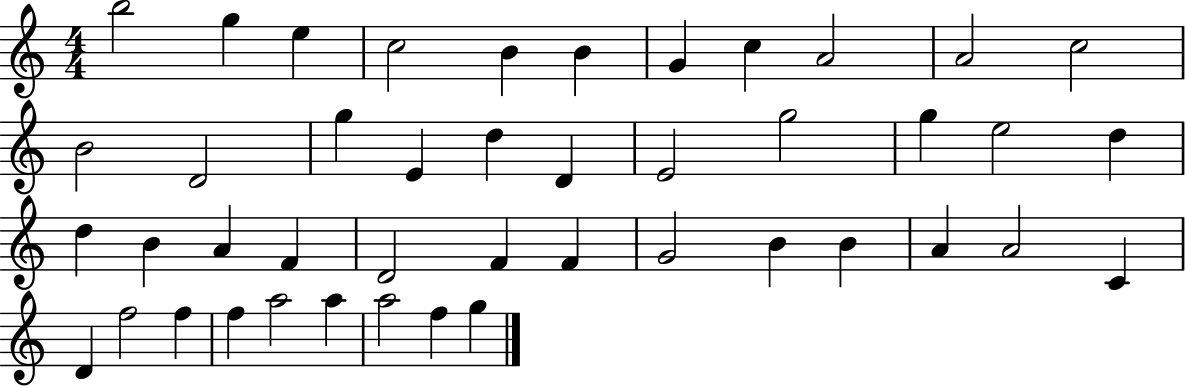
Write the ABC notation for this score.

X:1
T:
M:4/4
L:1/8
K:C
b4 g2 e2 | c4 B2 B2 | G2 c2 A4 | A4 c4 |
B4 D4 | g2 E2 d2 D2 | E4 g4 | g2 e4 d2 |
d2 B2 A2 F2 | D4 F2 F2 | G4 B2 B2 | A2 A4 C2 |
D2 f4 f2 | f2 a4 a2 | a4 f2 g2 |]